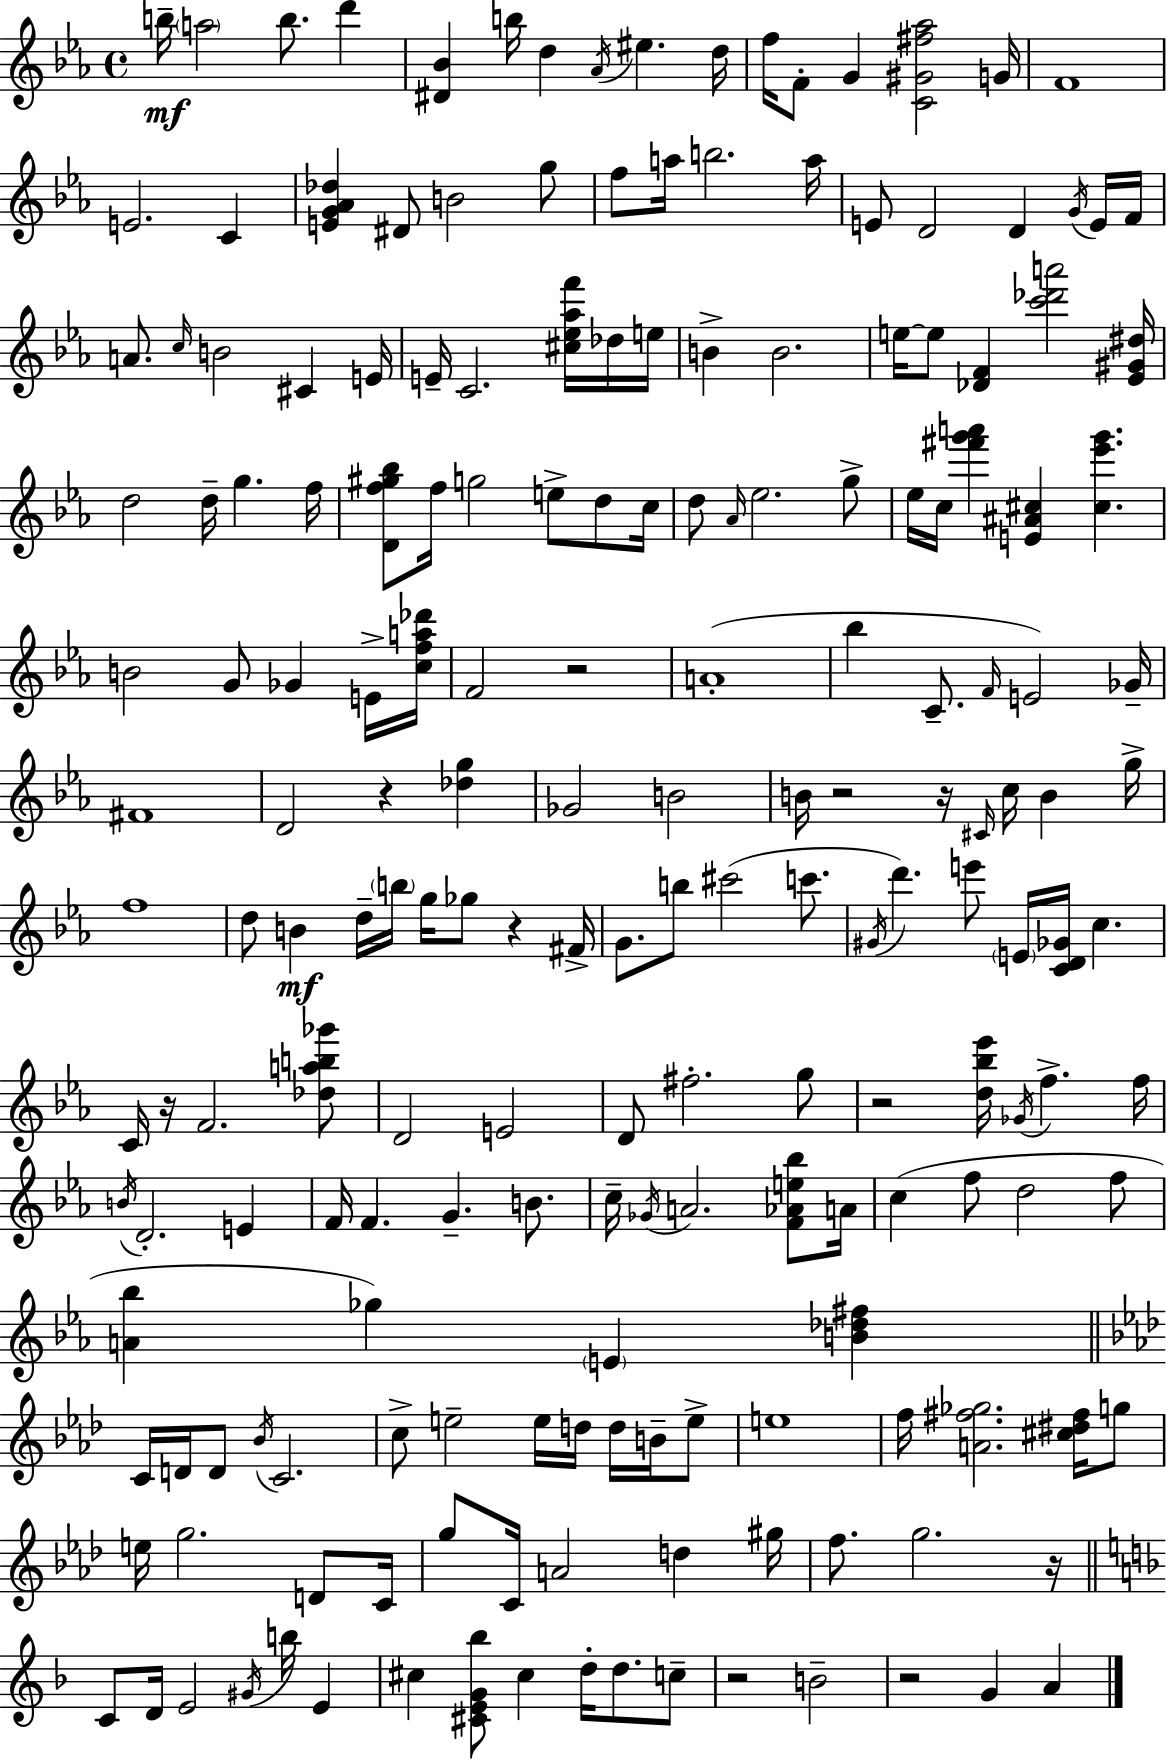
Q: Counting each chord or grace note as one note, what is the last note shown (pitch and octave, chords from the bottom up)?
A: A4